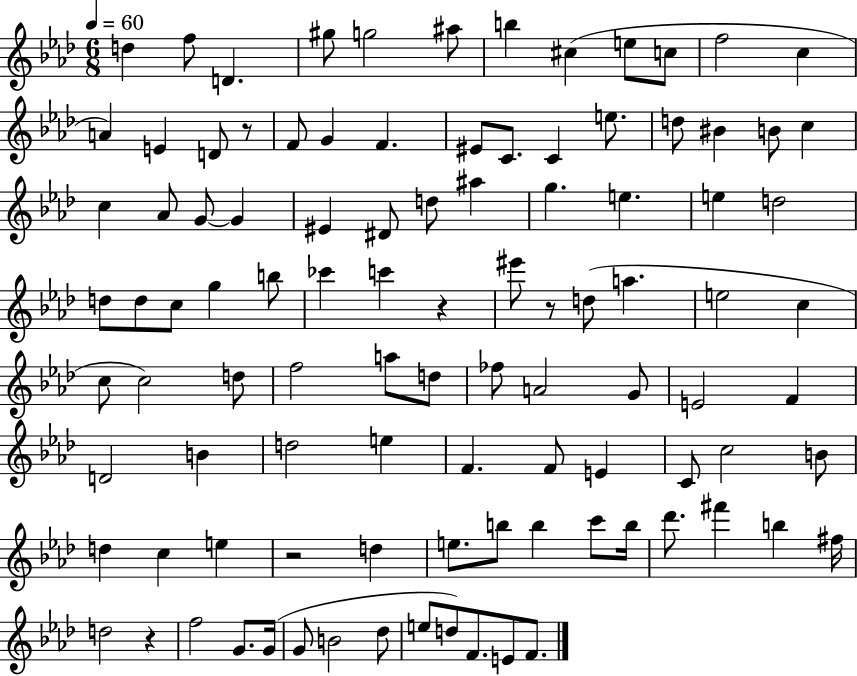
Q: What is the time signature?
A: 6/8